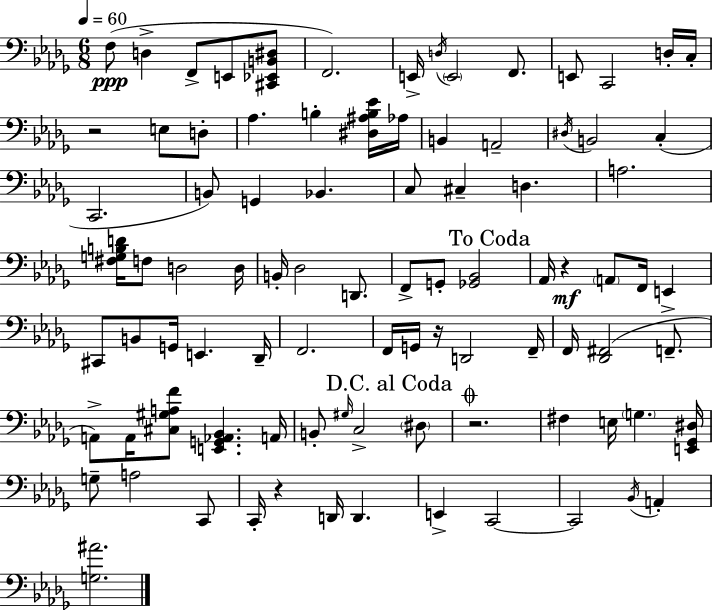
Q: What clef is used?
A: bass